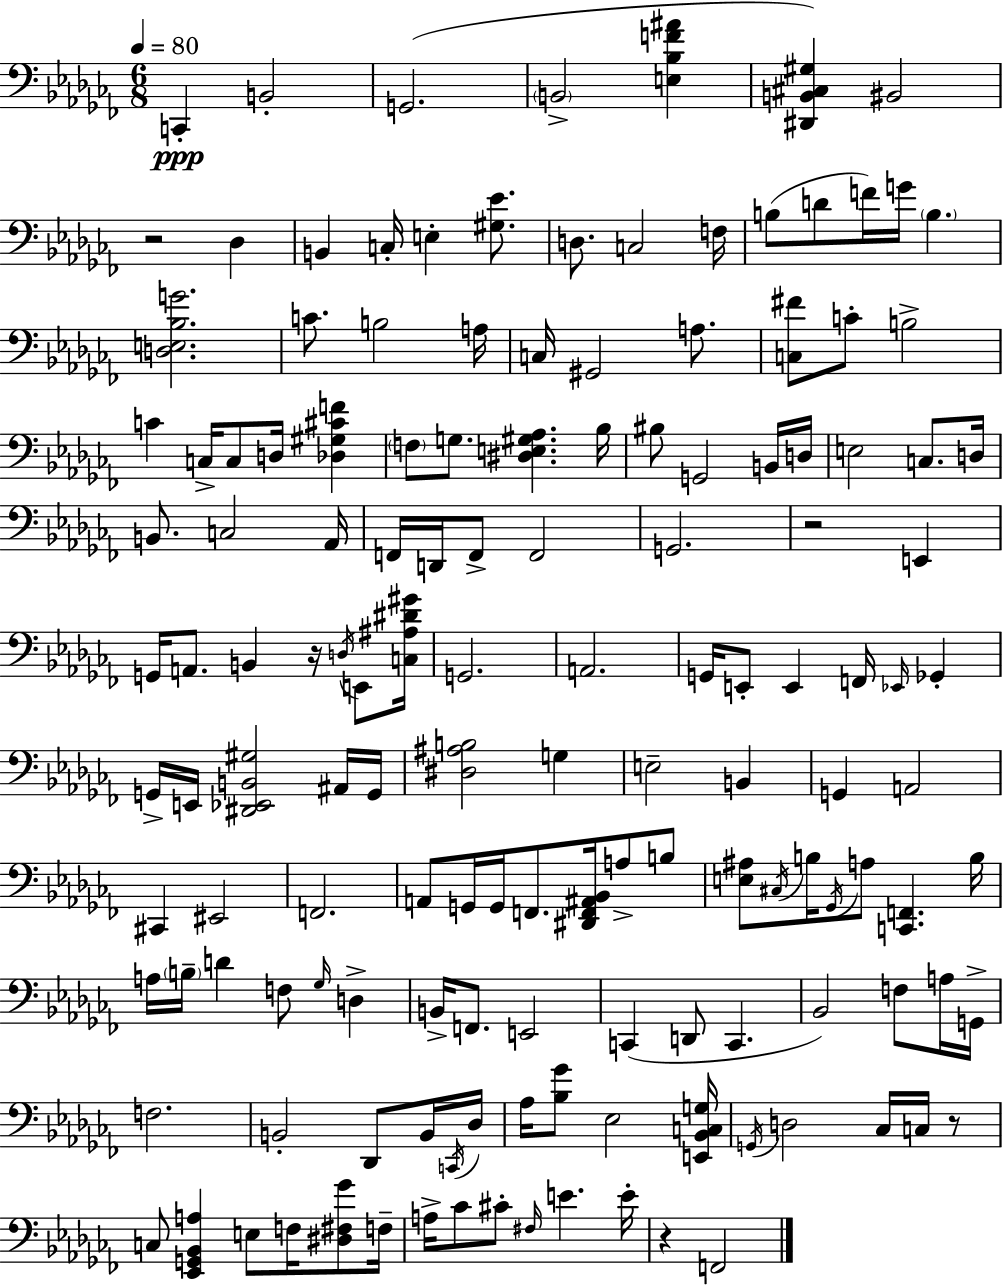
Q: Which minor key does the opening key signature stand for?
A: Ab minor